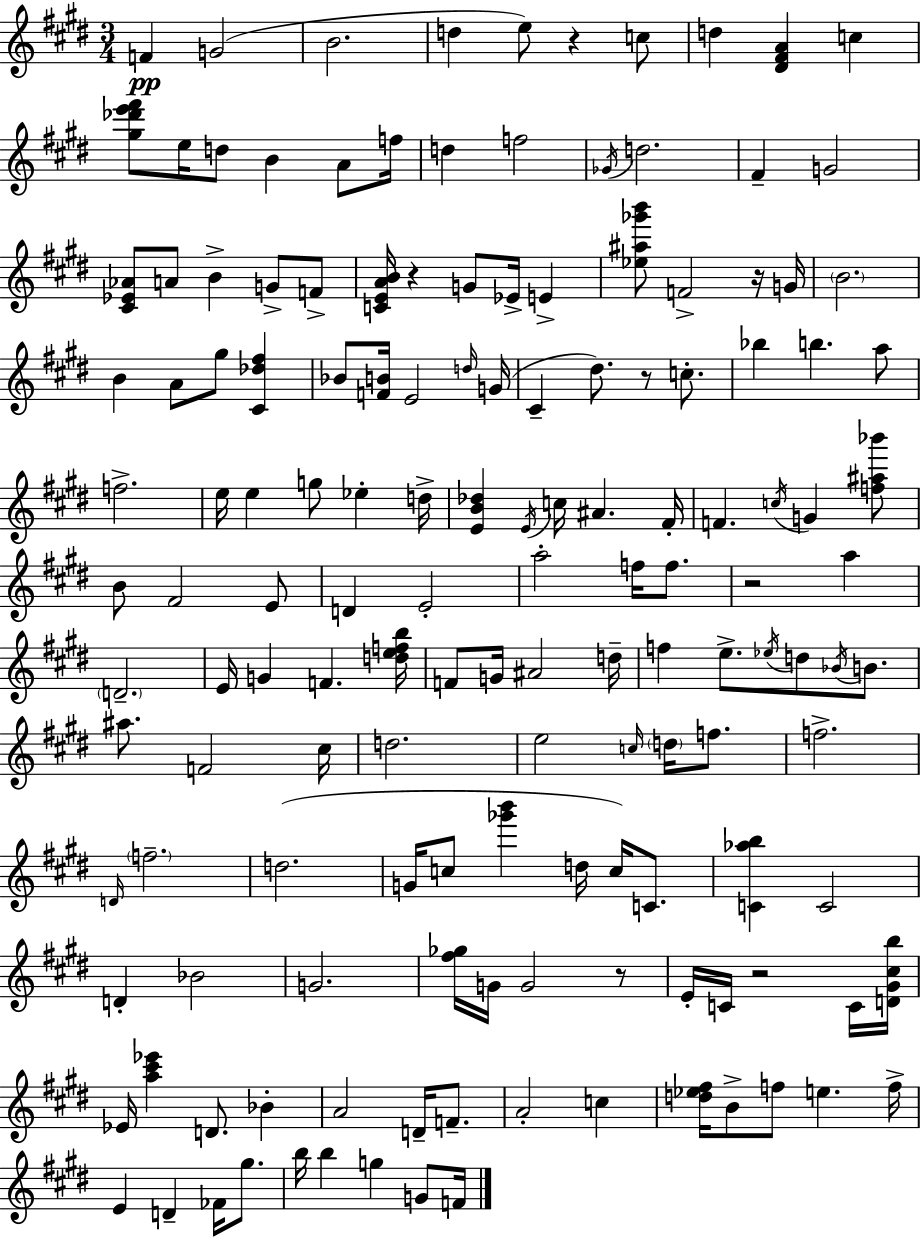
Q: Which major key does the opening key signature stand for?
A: E major